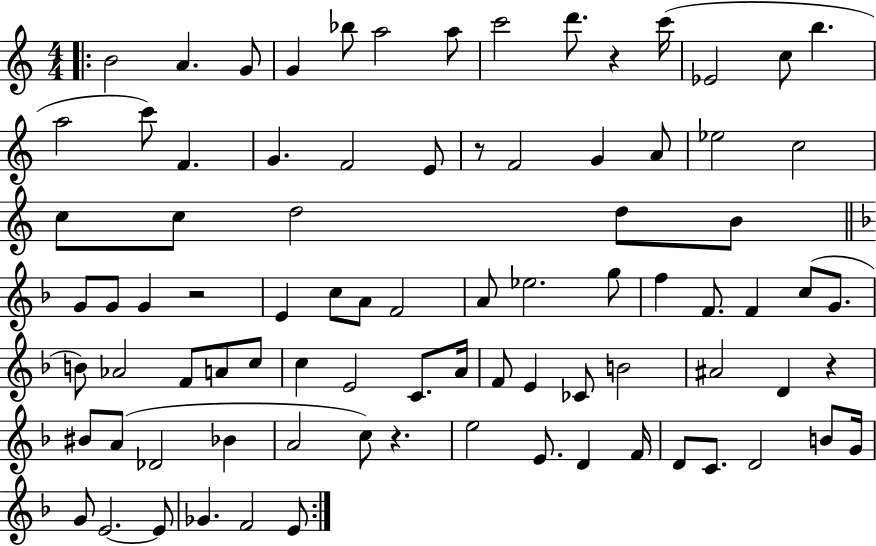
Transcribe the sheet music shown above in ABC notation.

X:1
T:
M:4/4
L:1/8
K:C
|: B4 A3 G | G2 _b a4 a | c'4 d'3/2 z2 (c'/2 | _E4 c b3 |
a4 c') F3 | G3 F4 E | z F4 G2 A | _e4 c4 |
c c d4 d B ||
K:Dm
G G G2 z4 | E2 c A F4 | A _e6 g | f2 F3/2 F2 (c G3/2 |
=B) _A4 F =A c | c2 E4 C3/2 A/2 | F E2 _C =B4 | ^A4 D2 z2 |
^B (A _D4 _B2 | A4 c) z3 | e4 E3/2 D2 F/2 | D C3/2 D4 =B G/2 |
G E6- E | _G3 F4 E :|